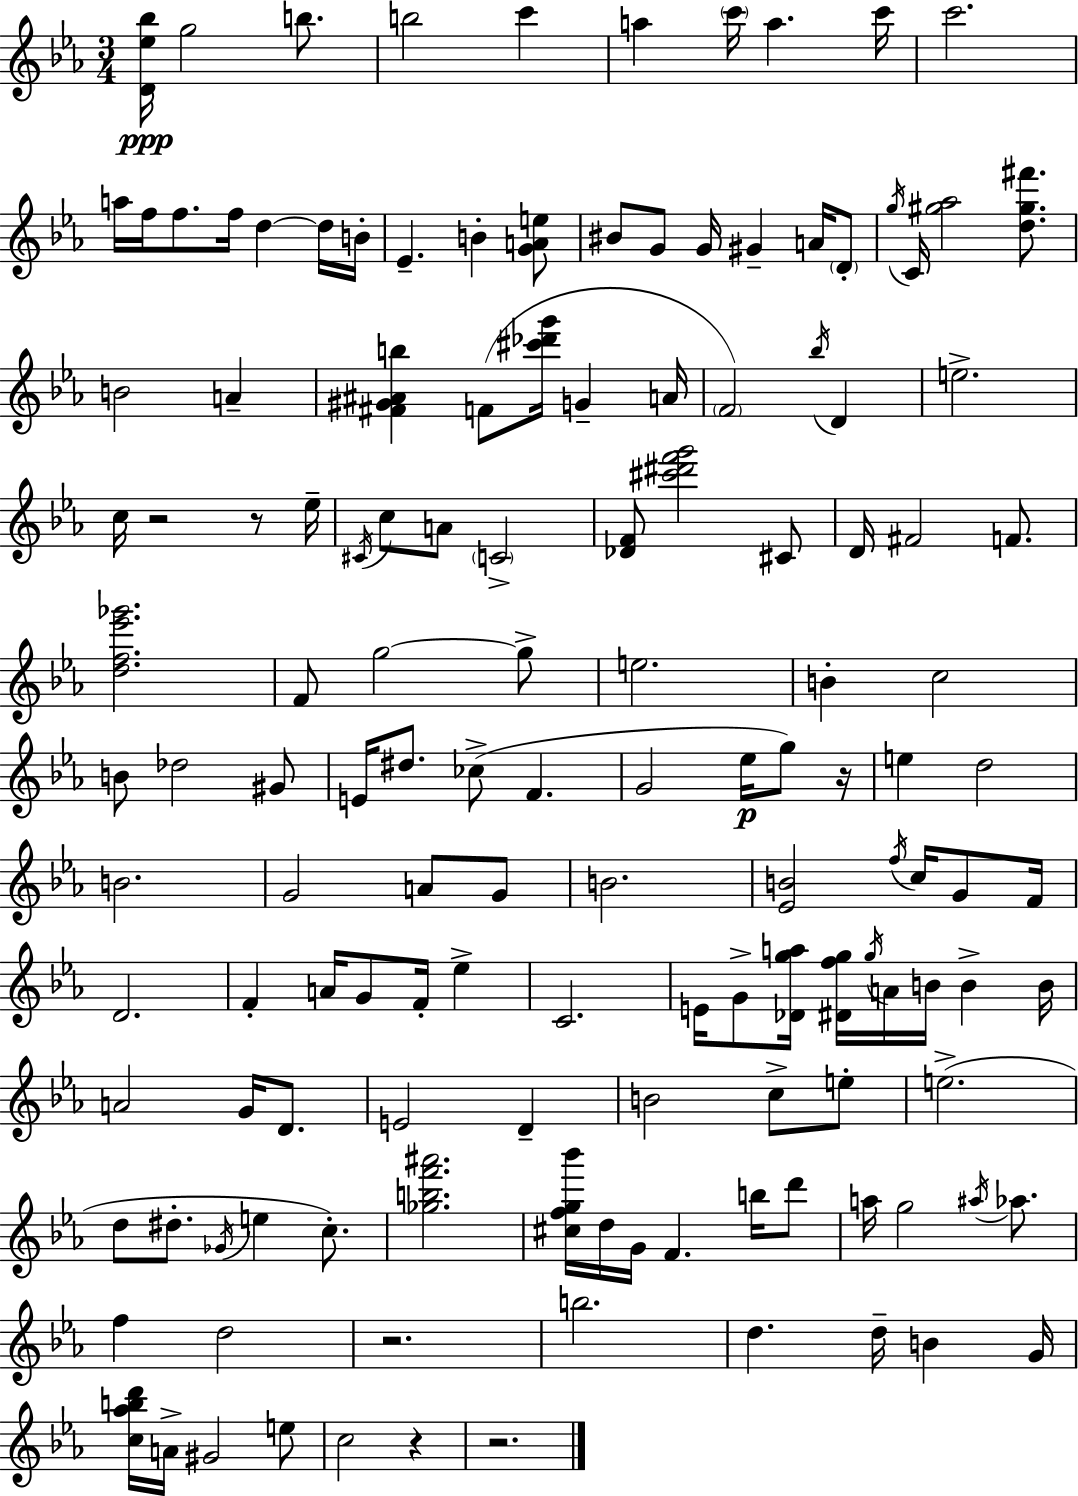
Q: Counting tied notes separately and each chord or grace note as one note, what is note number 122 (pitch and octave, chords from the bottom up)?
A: A#5